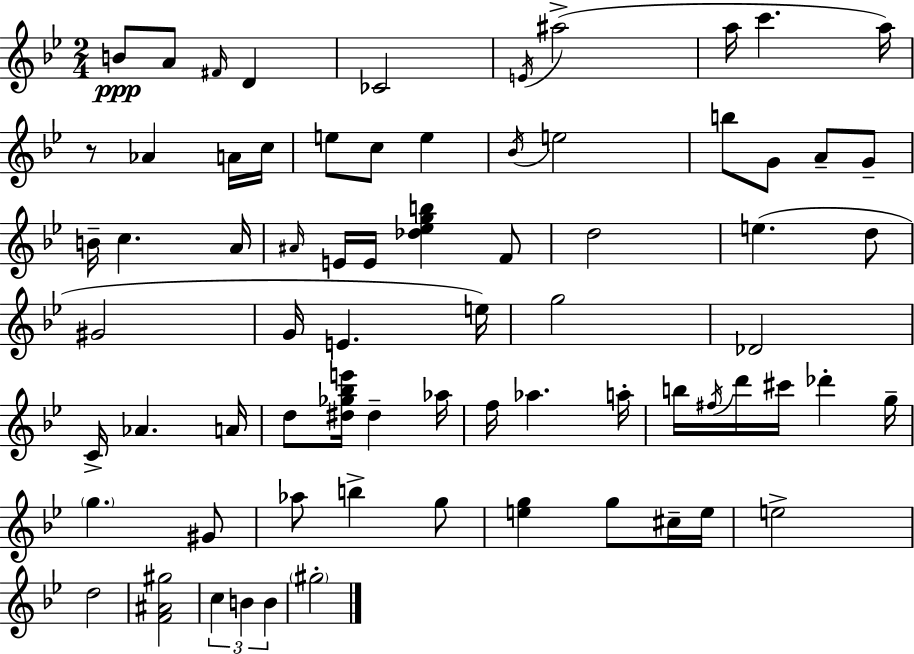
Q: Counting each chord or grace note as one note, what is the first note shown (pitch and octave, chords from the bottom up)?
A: B4